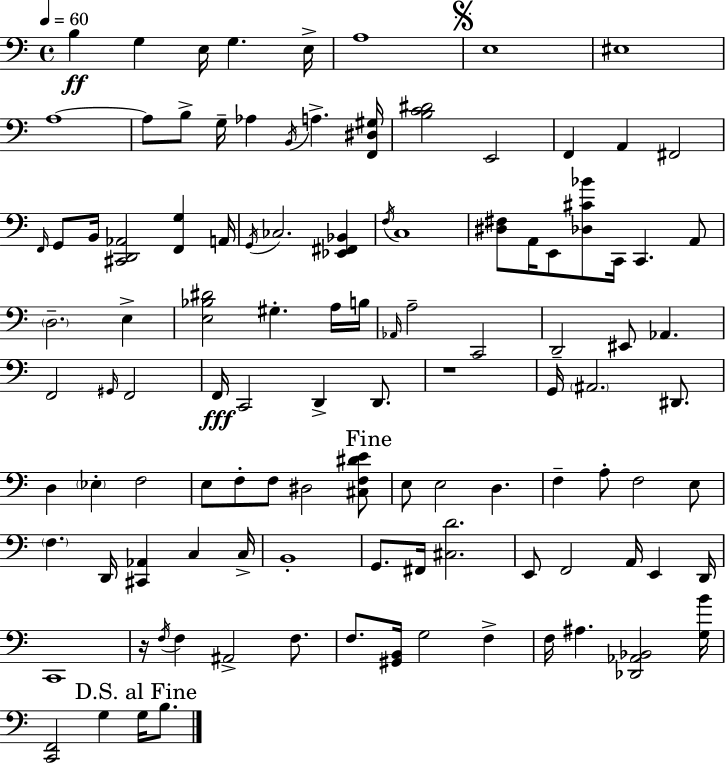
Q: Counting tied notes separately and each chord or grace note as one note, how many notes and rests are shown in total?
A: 109